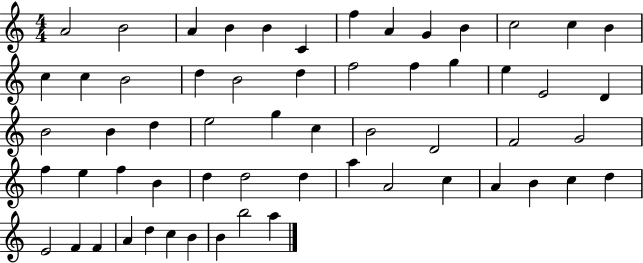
{
  \clef treble
  \numericTimeSignature
  \time 4/4
  \key c \major
  a'2 b'2 | a'4 b'4 b'4 c'4 | f''4 a'4 g'4 b'4 | c''2 c''4 b'4 | \break c''4 c''4 b'2 | d''4 b'2 d''4 | f''2 f''4 g''4 | e''4 e'2 d'4 | \break b'2 b'4 d''4 | e''2 g''4 c''4 | b'2 d'2 | f'2 g'2 | \break f''4 e''4 f''4 b'4 | d''4 d''2 d''4 | a''4 a'2 c''4 | a'4 b'4 c''4 d''4 | \break e'2 f'4 f'4 | a'4 d''4 c''4 b'4 | b'4 b''2 a''4 | \bar "|."
}